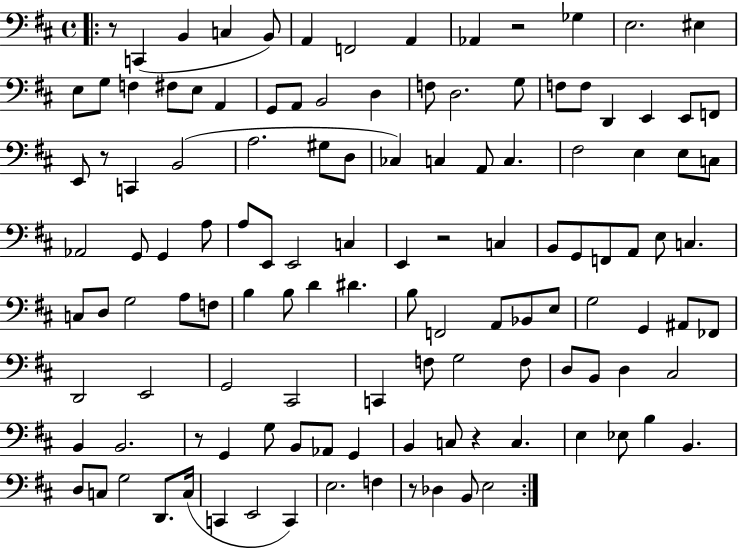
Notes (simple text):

R/e C2/q B2/q C3/q B2/e A2/q F2/h A2/q Ab2/q R/h Gb3/q E3/h. E#3/q E3/e G3/e F3/q F#3/e E3/e A2/q G2/e A2/e B2/h D3/q F3/e D3/h. G3/e F3/e F3/e D2/q E2/q E2/e F2/e E2/e R/e C2/q B2/h A3/h. G#3/e D3/e Cb3/q C3/q A2/e C3/q. F#3/h E3/q E3/e C3/e Ab2/h G2/e G2/q A3/e A3/e E2/e E2/h C3/q E2/q R/h C3/q B2/e G2/e F2/e A2/e E3/e C3/q. C3/e D3/e G3/h A3/e F3/e B3/q B3/e D4/q D#4/q. B3/e F2/h A2/e Bb2/e E3/e G3/h G2/q A#2/e Fb2/e D2/h E2/h G2/h C#2/h C2/q F3/e G3/h F3/e D3/e B2/e D3/q C#3/h B2/q B2/h. R/e G2/q G3/e B2/e Ab2/e G2/q B2/q C3/e R/q C3/q. E3/q Eb3/e B3/q B2/q. D3/e C3/e G3/h D2/e. C3/s C2/q E2/h C2/q E3/h. F3/q R/e Db3/q B2/e E3/h